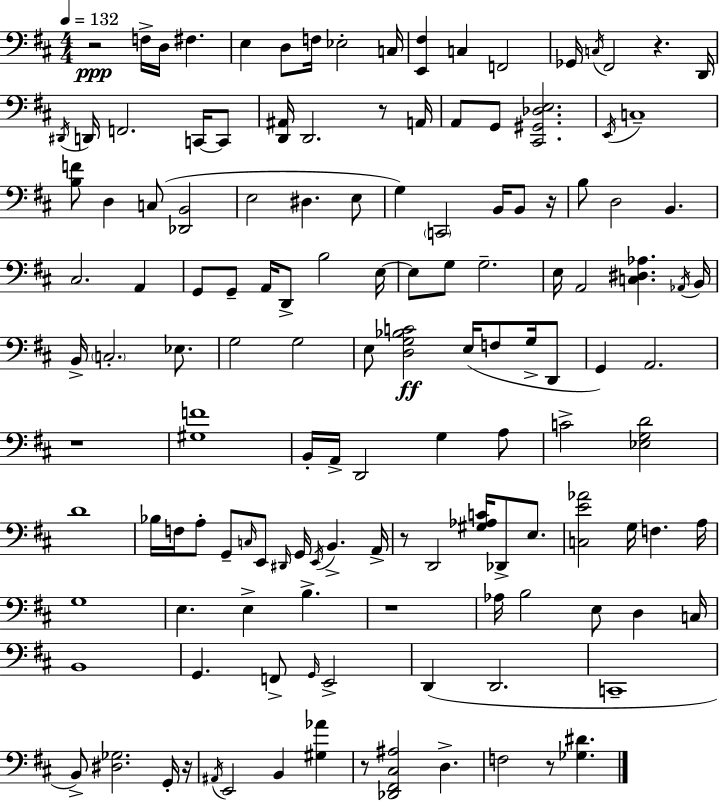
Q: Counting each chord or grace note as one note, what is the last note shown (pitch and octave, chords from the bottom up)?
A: [Gb3,D#4]